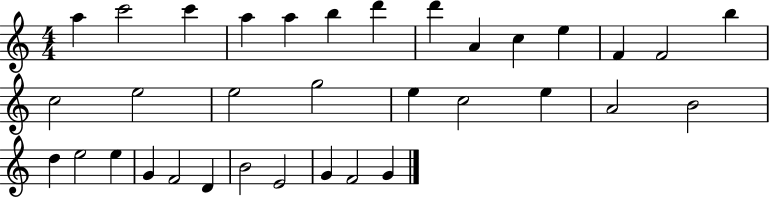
A5/q C6/h C6/q A5/q A5/q B5/q D6/q D6/q A4/q C5/q E5/q F4/q F4/h B5/q C5/h E5/h E5/h G5/h E5/q C5/h E5/q A4/h B4/h D5/q E5/h E5/q G4/q F4/h D4/q B4/h E4/h G4/q F4/h G4/q